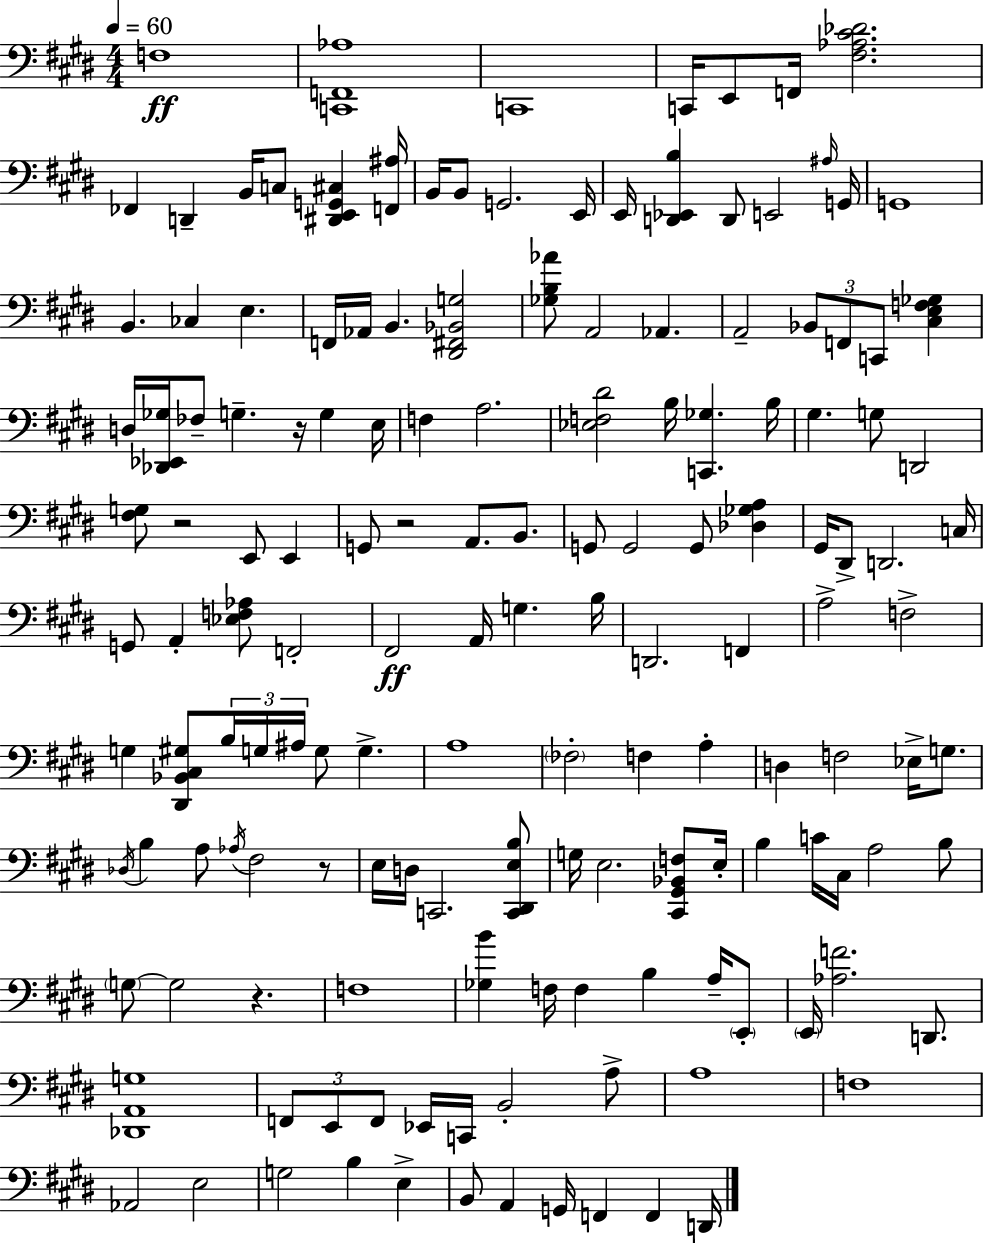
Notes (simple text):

F3/w [C2,F2,Ab3]/w C2/w C2/s E2/e F2/s [F#3,Ab3,C#4,Db4]/h. Fb2/q D2/q B2/s C3/e [D#2,E2,G2,C#3]/q [F2,A#3]/s B2/s B2/e G2/h. E2/s E2/s [D2,Eb2,B3]/q D2/e E2/h {A#3/s} G2/s G2/w B2/q. Cb3/q E3/q. F2/s Ab2/s B2/q. [D#2,F#2,Bb2,G3]/h [Gb3,B3,Ab4]/e A2/h Ab2/q. A2/h 3(Bb2/e F2/e C2/e) [C#3,E3,F3,Gb3]/q D3/s [Db2,Eb2,Gb3]/s Fb3/e G3/q. R/s G3/q E3/s F3/q A3/h. [Eb3,F3,D#4]/h B3/s [C2,Gb3]/q. B3/s G#3/q. G3/e D2/h [F#3,G3]/e R/h E2/e E2/q G2/e R/h A2/e. B2/e. G2/e G2/h G2/e [Db3,Gb3,A3]/q G#2/s D#2/e D2/h. C3/s G2/e A2/q [Eb3,F3,Ab3]/e F2/h F#2/h A2/s G3/q. B3/s D2/h. F2/q A3/h F3/h G3/q [D#2,Bb2,C#3,G#3]/e 3(B3/s G3/s A#3/s) G3/e G3/q. A3/w Fb3/h F3/q A3/q D3/q F3/h Eb3/s G3/e. {Db3/s} B3/q A3/e {Ab3/s} F#3/h R/e E3/s D3/s C2/h. [C2,D#2,E3,B3]/e G3/s E3/h. [C#2,G#2,Bb2,F3]/e E3/s B3/q C4/s C#3/s A3/h B3/e G3/e G3/h R/q. F3/w [Gb3,B4]/q F3/s F3/q B3/q A3/s E2/e E2/s [Ab3,F4]/h. D2/e. [Db2,A2,G3]/w 3(F2/e E2/e F2/e) Eb2/s C2/s B2/h A3/e A3/w F3/w Ab2/h E3/h G3/h B3/q E3/q B2/e A2/q G2/s F2/q F2/q D2/s